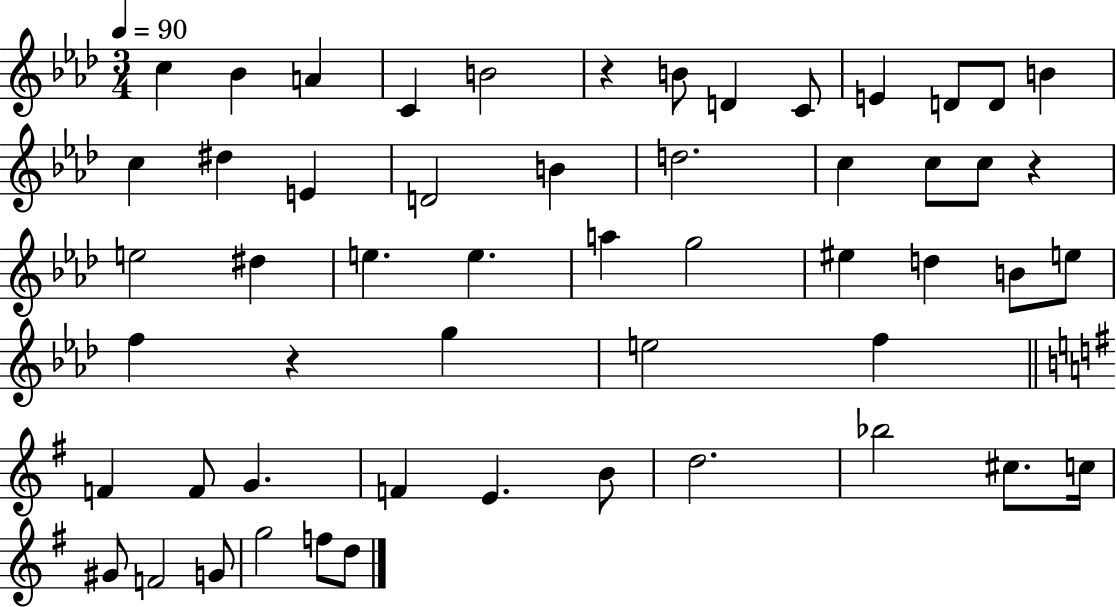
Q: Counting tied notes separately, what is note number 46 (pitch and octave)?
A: G#4